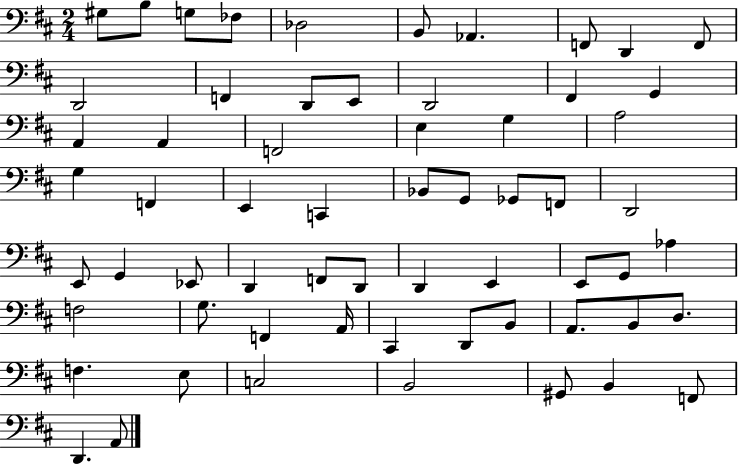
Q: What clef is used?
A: bass